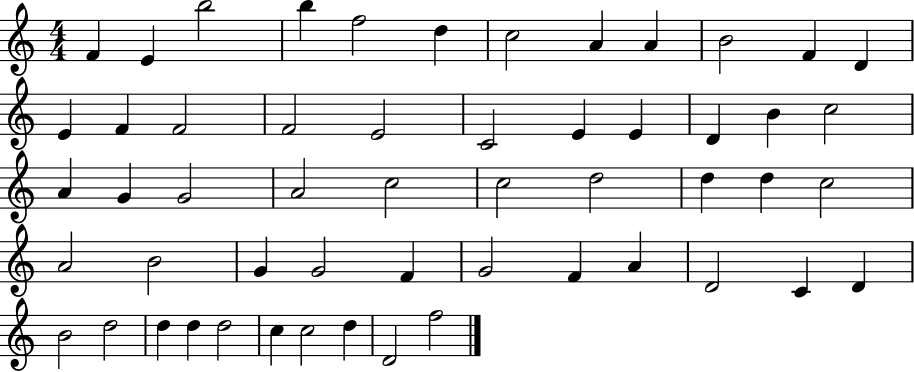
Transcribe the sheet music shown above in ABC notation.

X:1
T:
M:4/4
L:1/8
K:C
F2 E2 b4 | b2 f4 d2 | c4 A2 A2 | B4 F2 D2 |
E2 F2 F4 | F4 E4 | C4 E2 E2 | D2 B2 c4 |
A2 G2 G4 | A4 c4 | c4 d4 | d2 d2 c4 |
A4 B4 | G2 G4 F2 | G4 F2 A2 | D4 C2 D2 |
B4 d4 | d2 d2 d4 | c2 c4 d2 | D4 f4 |]